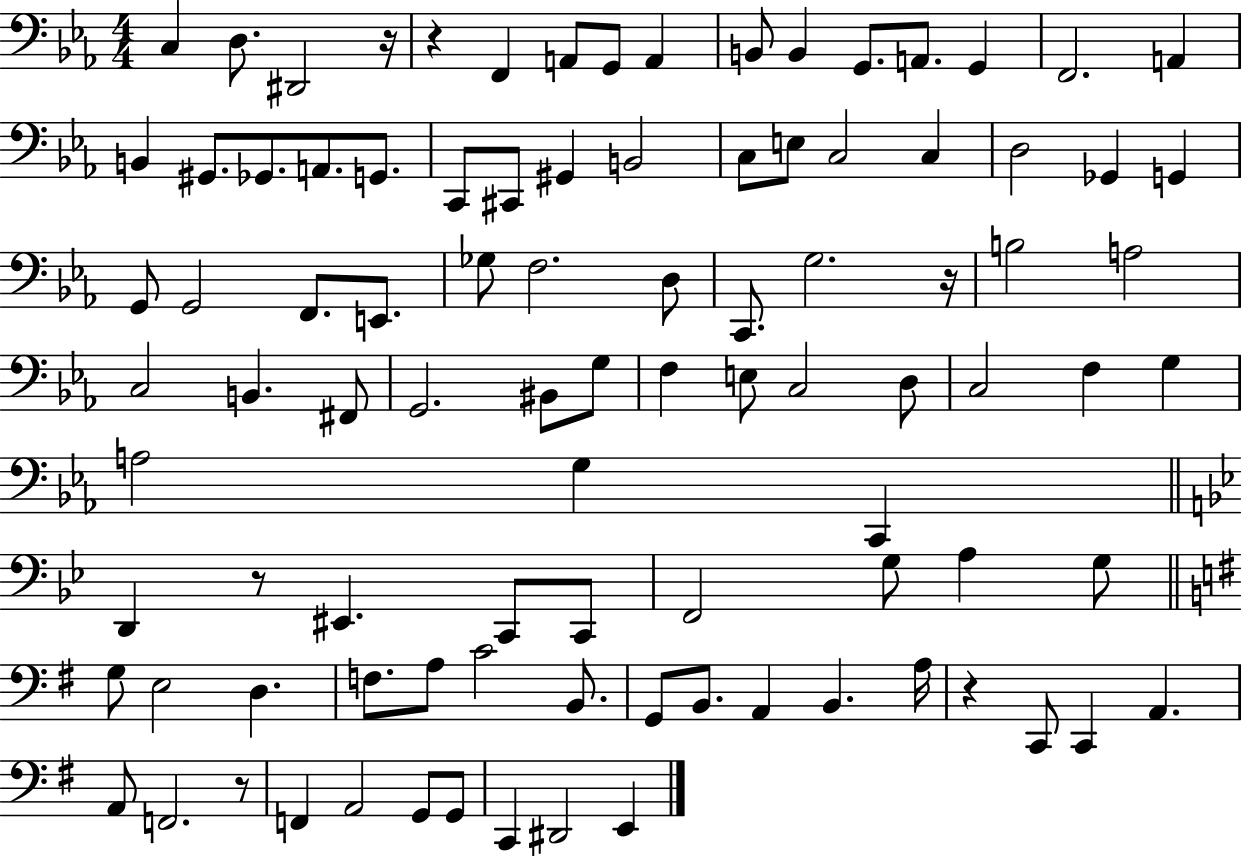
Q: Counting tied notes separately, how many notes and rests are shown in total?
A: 95